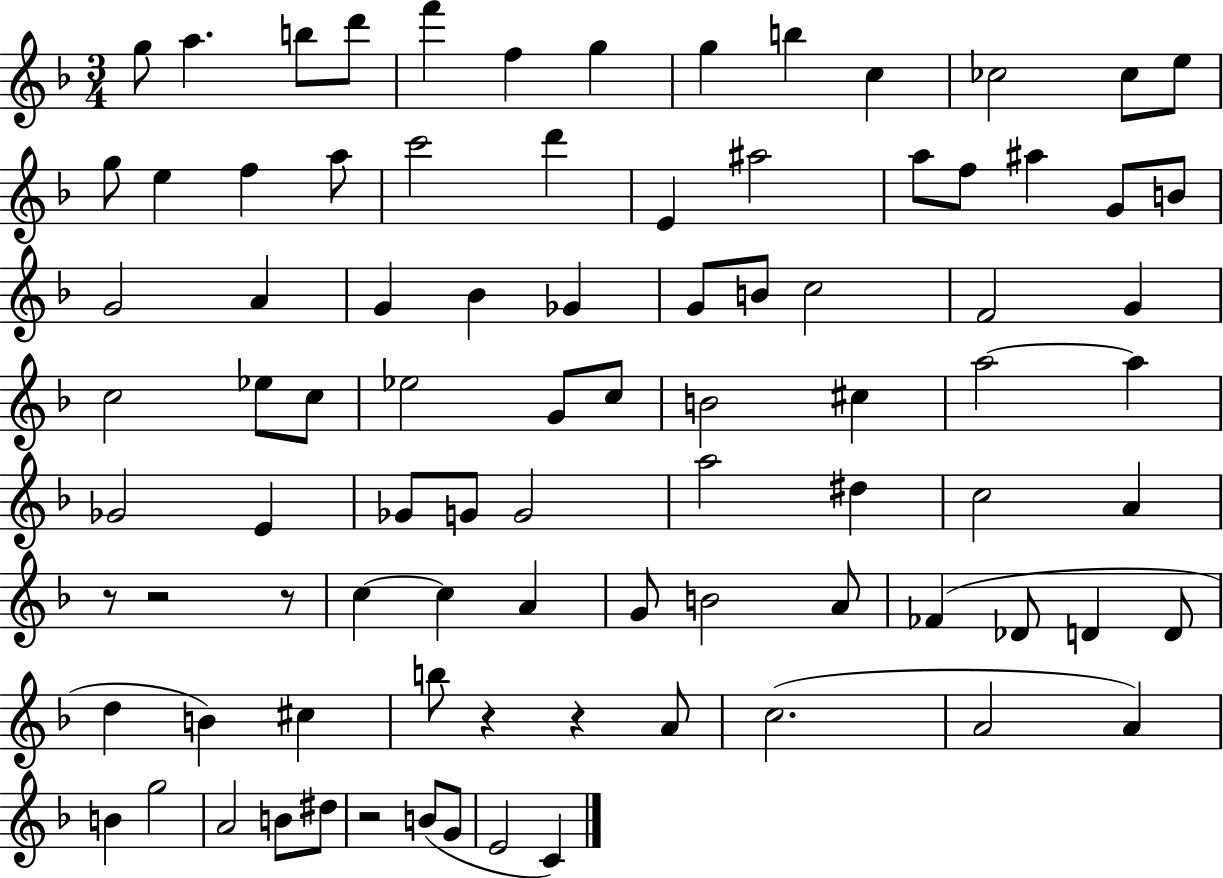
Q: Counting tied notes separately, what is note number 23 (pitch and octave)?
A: F5